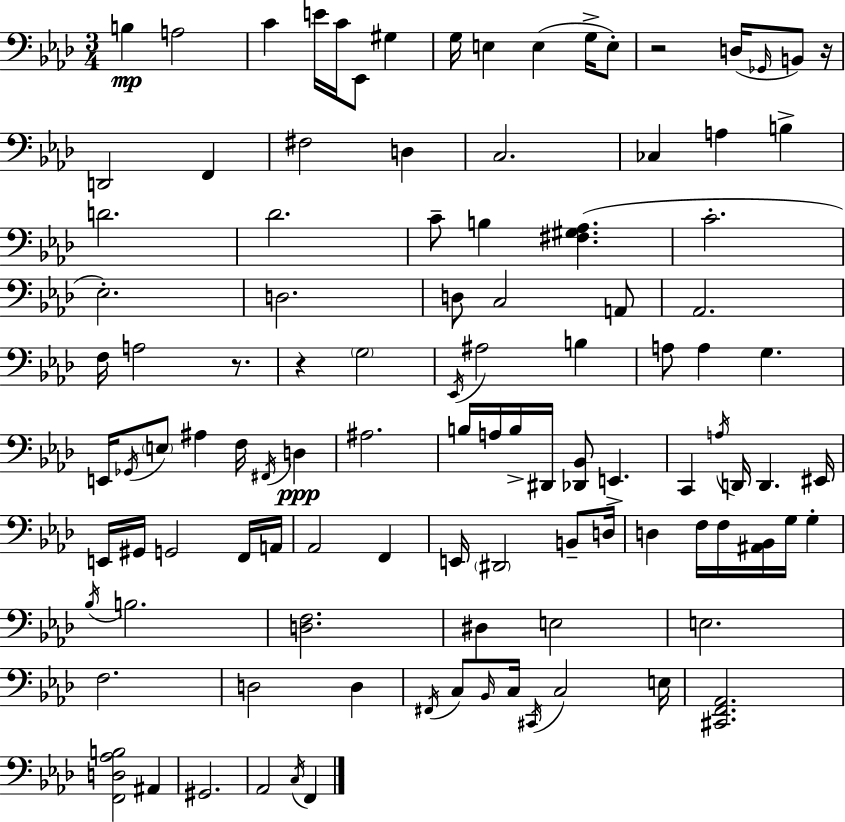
B3/q A3/h C4/q E4/s C4/s Eb2/e G#3/q G3/s E3/q E3/q G3/s E3/e R/h D3/s {Gb2/s} B2/e R/s D2/h F2/q F#3/h D3/q C3/h. Cb3/q A3/q B3/q D4/h. Db4/h. C4/e B3/q [F#3,G#3,Ab3]/q. C4/h. Eb3/h. D3/h. D3/e C3/h A2/e Ab2/h. F3/s A3/h R/e. R/q G3/h {Eb2/s} A#3/h B3/q A3/e A3/q G3/q. E2/s {Gb2/s} E3/e A#3/q F3/s {F#2/s} D3/q A#3/h. B3/s A3/s B3/s D#2/s [Db2,Bb2]/e E2/q. C2/q {A3/s} D2/s D2/q. E#2/s E2/s G#2/s G2/h F2/s A2/s Ab2/h F2/q E2/s D#2/h B2/e D3/s D3/q F3/s F3/s [A#2,Bb2]/s G3/s G3/q {Bb3/s} B3/h. [D3,F3]/h. D#3/q E3/h E3/h. F3/h. D3/h D3/q {F#2/s} C3/e {Bb2/s} C3/s {C#2/s} C3/h E3/s [C#2,F2,Ab2]/h. [F2,D3,Ab3,B3]/h A#2/q G#2/h. Ab2/h {C3/s} F2/q